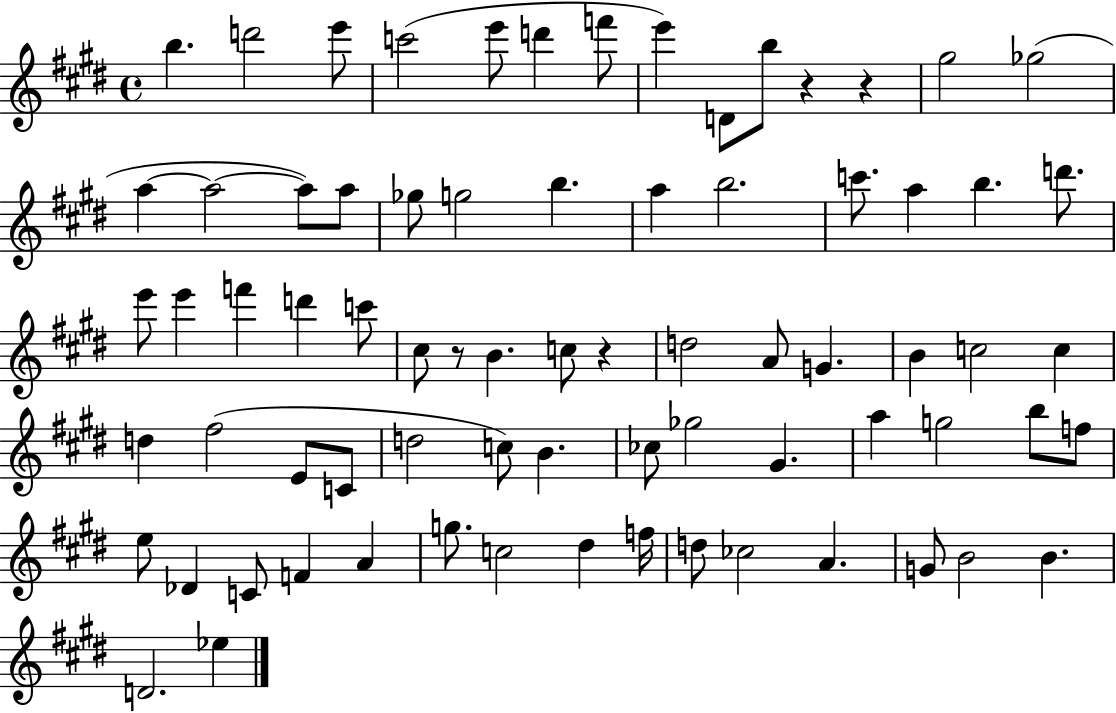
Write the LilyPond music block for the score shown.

{
  \clef treble
  \time 4/4
  \defaultTimeSignature
  \key e \major
  b''4. d'''2 e'''8 | c'''2( e'''8 d'''4 f'''8 | e'''4) d'8 b''8 r4 r4 | gis''2 ges''2( | \break a''4~ a''2~ a''8) a''8 | ges''8 g''2 b''4. | a''4 b''2. | c'''8. a''4 b''4. d'''8. | \break e'''8 e'''4 f'''4 d'''4 c'''8 | cis''8 r8 b'4. c''8 r4 | d''2 a'8 g'4. | b'4 c''2 c''4 | \break d''4 fis''2( e'8 c'8 | d''2 c''8) b'4. | ces''8 ges''2 gis'4. | a''4 g''2 b''8 f''8 | \break e''8 des'4 c'8 f'4 a'4 | g''8. c''2 dis''4 f''16 | d''8 ces''2 a'4. | g'8 b'2 b'4. | \break d'2. ees''4 | \bar "|."
}